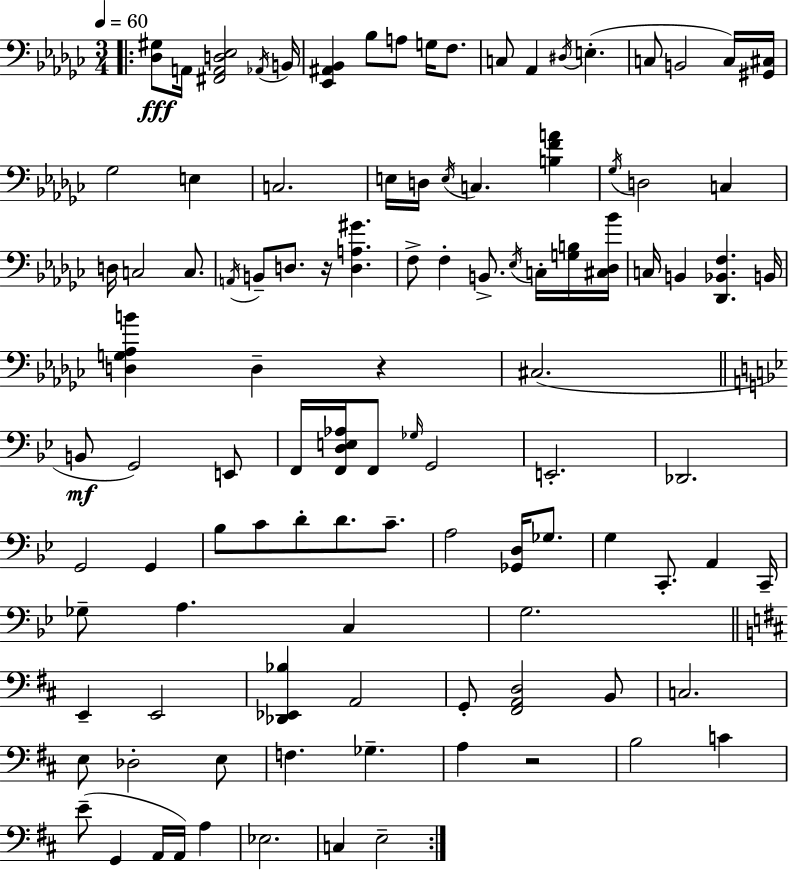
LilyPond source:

{
  \clef bass
  \numericTimeSignature
  \time 3/4
  \key ees \minor
  \tempo 4 = 60
  \repeat volta 2 { \bar ".|:" <des gis>8\fff a,16 <fis, a, d ees>2 \acciaccatura { aes,16 } b,16 | <ees, ais, bes,>4 bes8 a8 g16 f8. | c8 aes,4 \acciaccatura { dis16 }( e4.-. | c8 b,2 c16) <gis, cis>16 | \break ges2 e4 | c2. | e16 d16 \acciaccatura { e16 } c4. <b f' a'>4 | \acciaccatura { ges16 } d2 c4 | \break d16 c2 c8. | \acciaccatura { a,16 } b,8-- d8. r16 <d a gis'>4. | f8-> f4-. b,8.-> \acciaccatura { ees16 } c16-. <g b>16 <cis des bes'>16 | c16 b,4 <des, bes, f>4. b,16 | \break <d g aes b'>4 d4-- r4 | cis2.( | \bar "||" \break \key g \minor b,8\mf g,2) e,8 | f,16 <f, d e aes>16 f,8 \grace { ges16 } g,2 | e,2.-. | des,2. | \break g,2 g,4 | bes8 c'8 d'8-. d'8. c'8.-- | a2 <ges, d>16 ges8. | g4 c,8.-. a,4 c,16-- | \break ges8-- a4. c4 | g2. | \bar "||" \break \key d \major e,4-- e,2 | <des, ees, bes>4 a,2 | g,8-. <fis, a, d>2 b,8 | c2. | \break e8 des2-. e8 | f4. ges4.-- | a4 r2 | b2 c'4 | \break e'8--( g,4 a,16 a,16) a4 | ees2. | c4 e2-- | }
}